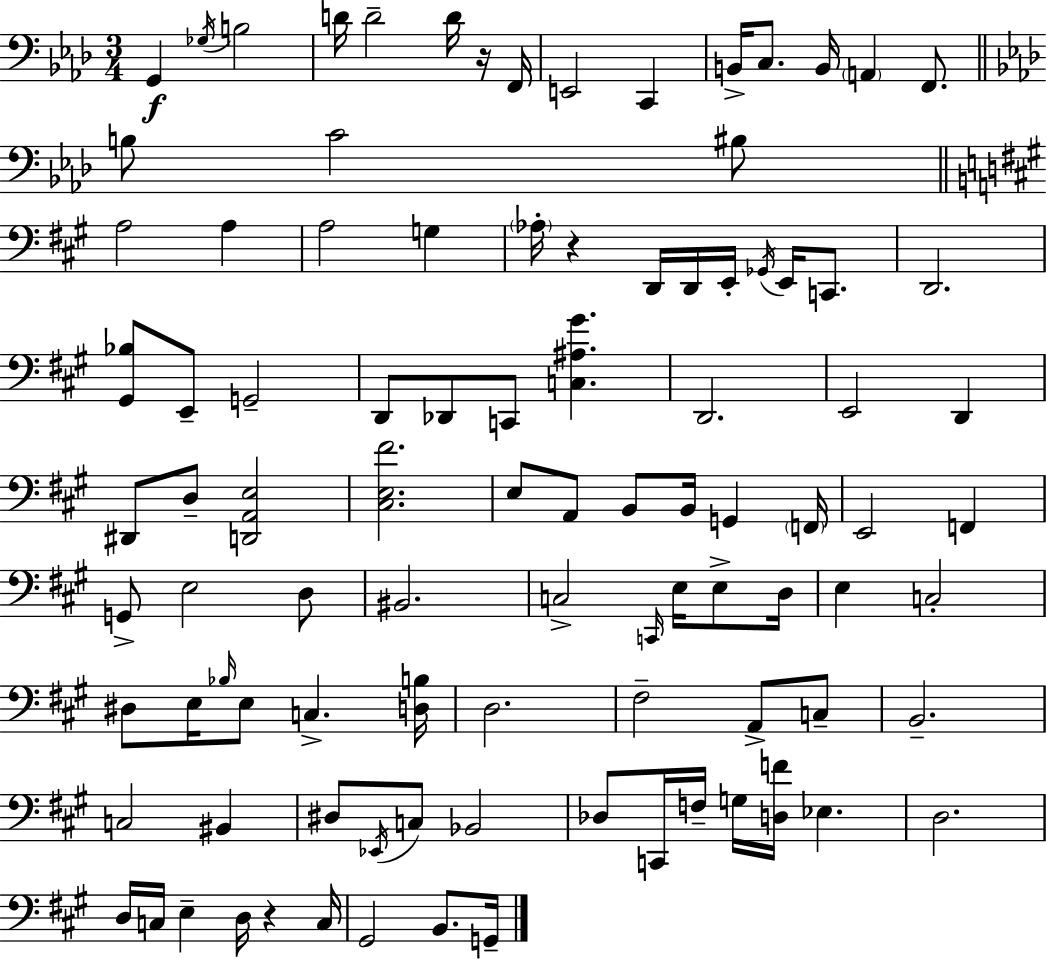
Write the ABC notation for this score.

X:1
T:
M:3/4
L:1/8
K:Ab clef=bass
!f!G,,2 {/_G,/2} =B,4 | =D/2 !tenuto!=D4 =D/2 z/2 F,,/2 | =E,,4 C,,2 | !accent!=B,,/2 C,3/2 =B,,/2 =A,,2 F,,3/2 ||
K:Ab clef=bass
=B, C4 ^B, ||
K:A clef=bass
A,4 A,2 | A,4 =G,2 | ._A,/2 z2 D,,/2 D,,/2 .E,,/2 {/_G,,/2} E,,/2 =C,,3/2 | D,,6 |
[G,,_B,] !tenuto!E,, !tenuto!=G,,4 | D,, _D,, =C,, [=C,^A,G]3 | D,,6 | E,,4 D,,2 |
^D,, !tenuto!=D, [=D,,A,,E,]4 | [C,E,F]6 | E, A,, B,, B,,/2 =G,,2 =F,,/2 | E,,4 =F,,2 |
!accent!=G,, E,4 D, | ^B,,6 | !accent!=C,4 {=C,,/2} E,/2 !accent!E, D,/2 | E,2 .=C,4 |
^D, E,/2 {_B,/2} E, !accent!=C,3 [=D,=B,]/2 | D,6 | !tenuto!F,4 !accent!A,, !tenuto!=C, | !tenuto!B,,6 |
=C,4 ^B,,2 | ^D, {/_E,,/2} =C, _B,,4 | _D, =C,,/2 !tenuto!=F,/2 =G,/2 [=D,=F]/2 _E,3 | D,6 |
D,/2 =C,/2 !tenuto!E,2 D,/2 z2 =C,/2 | G,,4 B,,3/2 !tenuto!=G,,/2 |]